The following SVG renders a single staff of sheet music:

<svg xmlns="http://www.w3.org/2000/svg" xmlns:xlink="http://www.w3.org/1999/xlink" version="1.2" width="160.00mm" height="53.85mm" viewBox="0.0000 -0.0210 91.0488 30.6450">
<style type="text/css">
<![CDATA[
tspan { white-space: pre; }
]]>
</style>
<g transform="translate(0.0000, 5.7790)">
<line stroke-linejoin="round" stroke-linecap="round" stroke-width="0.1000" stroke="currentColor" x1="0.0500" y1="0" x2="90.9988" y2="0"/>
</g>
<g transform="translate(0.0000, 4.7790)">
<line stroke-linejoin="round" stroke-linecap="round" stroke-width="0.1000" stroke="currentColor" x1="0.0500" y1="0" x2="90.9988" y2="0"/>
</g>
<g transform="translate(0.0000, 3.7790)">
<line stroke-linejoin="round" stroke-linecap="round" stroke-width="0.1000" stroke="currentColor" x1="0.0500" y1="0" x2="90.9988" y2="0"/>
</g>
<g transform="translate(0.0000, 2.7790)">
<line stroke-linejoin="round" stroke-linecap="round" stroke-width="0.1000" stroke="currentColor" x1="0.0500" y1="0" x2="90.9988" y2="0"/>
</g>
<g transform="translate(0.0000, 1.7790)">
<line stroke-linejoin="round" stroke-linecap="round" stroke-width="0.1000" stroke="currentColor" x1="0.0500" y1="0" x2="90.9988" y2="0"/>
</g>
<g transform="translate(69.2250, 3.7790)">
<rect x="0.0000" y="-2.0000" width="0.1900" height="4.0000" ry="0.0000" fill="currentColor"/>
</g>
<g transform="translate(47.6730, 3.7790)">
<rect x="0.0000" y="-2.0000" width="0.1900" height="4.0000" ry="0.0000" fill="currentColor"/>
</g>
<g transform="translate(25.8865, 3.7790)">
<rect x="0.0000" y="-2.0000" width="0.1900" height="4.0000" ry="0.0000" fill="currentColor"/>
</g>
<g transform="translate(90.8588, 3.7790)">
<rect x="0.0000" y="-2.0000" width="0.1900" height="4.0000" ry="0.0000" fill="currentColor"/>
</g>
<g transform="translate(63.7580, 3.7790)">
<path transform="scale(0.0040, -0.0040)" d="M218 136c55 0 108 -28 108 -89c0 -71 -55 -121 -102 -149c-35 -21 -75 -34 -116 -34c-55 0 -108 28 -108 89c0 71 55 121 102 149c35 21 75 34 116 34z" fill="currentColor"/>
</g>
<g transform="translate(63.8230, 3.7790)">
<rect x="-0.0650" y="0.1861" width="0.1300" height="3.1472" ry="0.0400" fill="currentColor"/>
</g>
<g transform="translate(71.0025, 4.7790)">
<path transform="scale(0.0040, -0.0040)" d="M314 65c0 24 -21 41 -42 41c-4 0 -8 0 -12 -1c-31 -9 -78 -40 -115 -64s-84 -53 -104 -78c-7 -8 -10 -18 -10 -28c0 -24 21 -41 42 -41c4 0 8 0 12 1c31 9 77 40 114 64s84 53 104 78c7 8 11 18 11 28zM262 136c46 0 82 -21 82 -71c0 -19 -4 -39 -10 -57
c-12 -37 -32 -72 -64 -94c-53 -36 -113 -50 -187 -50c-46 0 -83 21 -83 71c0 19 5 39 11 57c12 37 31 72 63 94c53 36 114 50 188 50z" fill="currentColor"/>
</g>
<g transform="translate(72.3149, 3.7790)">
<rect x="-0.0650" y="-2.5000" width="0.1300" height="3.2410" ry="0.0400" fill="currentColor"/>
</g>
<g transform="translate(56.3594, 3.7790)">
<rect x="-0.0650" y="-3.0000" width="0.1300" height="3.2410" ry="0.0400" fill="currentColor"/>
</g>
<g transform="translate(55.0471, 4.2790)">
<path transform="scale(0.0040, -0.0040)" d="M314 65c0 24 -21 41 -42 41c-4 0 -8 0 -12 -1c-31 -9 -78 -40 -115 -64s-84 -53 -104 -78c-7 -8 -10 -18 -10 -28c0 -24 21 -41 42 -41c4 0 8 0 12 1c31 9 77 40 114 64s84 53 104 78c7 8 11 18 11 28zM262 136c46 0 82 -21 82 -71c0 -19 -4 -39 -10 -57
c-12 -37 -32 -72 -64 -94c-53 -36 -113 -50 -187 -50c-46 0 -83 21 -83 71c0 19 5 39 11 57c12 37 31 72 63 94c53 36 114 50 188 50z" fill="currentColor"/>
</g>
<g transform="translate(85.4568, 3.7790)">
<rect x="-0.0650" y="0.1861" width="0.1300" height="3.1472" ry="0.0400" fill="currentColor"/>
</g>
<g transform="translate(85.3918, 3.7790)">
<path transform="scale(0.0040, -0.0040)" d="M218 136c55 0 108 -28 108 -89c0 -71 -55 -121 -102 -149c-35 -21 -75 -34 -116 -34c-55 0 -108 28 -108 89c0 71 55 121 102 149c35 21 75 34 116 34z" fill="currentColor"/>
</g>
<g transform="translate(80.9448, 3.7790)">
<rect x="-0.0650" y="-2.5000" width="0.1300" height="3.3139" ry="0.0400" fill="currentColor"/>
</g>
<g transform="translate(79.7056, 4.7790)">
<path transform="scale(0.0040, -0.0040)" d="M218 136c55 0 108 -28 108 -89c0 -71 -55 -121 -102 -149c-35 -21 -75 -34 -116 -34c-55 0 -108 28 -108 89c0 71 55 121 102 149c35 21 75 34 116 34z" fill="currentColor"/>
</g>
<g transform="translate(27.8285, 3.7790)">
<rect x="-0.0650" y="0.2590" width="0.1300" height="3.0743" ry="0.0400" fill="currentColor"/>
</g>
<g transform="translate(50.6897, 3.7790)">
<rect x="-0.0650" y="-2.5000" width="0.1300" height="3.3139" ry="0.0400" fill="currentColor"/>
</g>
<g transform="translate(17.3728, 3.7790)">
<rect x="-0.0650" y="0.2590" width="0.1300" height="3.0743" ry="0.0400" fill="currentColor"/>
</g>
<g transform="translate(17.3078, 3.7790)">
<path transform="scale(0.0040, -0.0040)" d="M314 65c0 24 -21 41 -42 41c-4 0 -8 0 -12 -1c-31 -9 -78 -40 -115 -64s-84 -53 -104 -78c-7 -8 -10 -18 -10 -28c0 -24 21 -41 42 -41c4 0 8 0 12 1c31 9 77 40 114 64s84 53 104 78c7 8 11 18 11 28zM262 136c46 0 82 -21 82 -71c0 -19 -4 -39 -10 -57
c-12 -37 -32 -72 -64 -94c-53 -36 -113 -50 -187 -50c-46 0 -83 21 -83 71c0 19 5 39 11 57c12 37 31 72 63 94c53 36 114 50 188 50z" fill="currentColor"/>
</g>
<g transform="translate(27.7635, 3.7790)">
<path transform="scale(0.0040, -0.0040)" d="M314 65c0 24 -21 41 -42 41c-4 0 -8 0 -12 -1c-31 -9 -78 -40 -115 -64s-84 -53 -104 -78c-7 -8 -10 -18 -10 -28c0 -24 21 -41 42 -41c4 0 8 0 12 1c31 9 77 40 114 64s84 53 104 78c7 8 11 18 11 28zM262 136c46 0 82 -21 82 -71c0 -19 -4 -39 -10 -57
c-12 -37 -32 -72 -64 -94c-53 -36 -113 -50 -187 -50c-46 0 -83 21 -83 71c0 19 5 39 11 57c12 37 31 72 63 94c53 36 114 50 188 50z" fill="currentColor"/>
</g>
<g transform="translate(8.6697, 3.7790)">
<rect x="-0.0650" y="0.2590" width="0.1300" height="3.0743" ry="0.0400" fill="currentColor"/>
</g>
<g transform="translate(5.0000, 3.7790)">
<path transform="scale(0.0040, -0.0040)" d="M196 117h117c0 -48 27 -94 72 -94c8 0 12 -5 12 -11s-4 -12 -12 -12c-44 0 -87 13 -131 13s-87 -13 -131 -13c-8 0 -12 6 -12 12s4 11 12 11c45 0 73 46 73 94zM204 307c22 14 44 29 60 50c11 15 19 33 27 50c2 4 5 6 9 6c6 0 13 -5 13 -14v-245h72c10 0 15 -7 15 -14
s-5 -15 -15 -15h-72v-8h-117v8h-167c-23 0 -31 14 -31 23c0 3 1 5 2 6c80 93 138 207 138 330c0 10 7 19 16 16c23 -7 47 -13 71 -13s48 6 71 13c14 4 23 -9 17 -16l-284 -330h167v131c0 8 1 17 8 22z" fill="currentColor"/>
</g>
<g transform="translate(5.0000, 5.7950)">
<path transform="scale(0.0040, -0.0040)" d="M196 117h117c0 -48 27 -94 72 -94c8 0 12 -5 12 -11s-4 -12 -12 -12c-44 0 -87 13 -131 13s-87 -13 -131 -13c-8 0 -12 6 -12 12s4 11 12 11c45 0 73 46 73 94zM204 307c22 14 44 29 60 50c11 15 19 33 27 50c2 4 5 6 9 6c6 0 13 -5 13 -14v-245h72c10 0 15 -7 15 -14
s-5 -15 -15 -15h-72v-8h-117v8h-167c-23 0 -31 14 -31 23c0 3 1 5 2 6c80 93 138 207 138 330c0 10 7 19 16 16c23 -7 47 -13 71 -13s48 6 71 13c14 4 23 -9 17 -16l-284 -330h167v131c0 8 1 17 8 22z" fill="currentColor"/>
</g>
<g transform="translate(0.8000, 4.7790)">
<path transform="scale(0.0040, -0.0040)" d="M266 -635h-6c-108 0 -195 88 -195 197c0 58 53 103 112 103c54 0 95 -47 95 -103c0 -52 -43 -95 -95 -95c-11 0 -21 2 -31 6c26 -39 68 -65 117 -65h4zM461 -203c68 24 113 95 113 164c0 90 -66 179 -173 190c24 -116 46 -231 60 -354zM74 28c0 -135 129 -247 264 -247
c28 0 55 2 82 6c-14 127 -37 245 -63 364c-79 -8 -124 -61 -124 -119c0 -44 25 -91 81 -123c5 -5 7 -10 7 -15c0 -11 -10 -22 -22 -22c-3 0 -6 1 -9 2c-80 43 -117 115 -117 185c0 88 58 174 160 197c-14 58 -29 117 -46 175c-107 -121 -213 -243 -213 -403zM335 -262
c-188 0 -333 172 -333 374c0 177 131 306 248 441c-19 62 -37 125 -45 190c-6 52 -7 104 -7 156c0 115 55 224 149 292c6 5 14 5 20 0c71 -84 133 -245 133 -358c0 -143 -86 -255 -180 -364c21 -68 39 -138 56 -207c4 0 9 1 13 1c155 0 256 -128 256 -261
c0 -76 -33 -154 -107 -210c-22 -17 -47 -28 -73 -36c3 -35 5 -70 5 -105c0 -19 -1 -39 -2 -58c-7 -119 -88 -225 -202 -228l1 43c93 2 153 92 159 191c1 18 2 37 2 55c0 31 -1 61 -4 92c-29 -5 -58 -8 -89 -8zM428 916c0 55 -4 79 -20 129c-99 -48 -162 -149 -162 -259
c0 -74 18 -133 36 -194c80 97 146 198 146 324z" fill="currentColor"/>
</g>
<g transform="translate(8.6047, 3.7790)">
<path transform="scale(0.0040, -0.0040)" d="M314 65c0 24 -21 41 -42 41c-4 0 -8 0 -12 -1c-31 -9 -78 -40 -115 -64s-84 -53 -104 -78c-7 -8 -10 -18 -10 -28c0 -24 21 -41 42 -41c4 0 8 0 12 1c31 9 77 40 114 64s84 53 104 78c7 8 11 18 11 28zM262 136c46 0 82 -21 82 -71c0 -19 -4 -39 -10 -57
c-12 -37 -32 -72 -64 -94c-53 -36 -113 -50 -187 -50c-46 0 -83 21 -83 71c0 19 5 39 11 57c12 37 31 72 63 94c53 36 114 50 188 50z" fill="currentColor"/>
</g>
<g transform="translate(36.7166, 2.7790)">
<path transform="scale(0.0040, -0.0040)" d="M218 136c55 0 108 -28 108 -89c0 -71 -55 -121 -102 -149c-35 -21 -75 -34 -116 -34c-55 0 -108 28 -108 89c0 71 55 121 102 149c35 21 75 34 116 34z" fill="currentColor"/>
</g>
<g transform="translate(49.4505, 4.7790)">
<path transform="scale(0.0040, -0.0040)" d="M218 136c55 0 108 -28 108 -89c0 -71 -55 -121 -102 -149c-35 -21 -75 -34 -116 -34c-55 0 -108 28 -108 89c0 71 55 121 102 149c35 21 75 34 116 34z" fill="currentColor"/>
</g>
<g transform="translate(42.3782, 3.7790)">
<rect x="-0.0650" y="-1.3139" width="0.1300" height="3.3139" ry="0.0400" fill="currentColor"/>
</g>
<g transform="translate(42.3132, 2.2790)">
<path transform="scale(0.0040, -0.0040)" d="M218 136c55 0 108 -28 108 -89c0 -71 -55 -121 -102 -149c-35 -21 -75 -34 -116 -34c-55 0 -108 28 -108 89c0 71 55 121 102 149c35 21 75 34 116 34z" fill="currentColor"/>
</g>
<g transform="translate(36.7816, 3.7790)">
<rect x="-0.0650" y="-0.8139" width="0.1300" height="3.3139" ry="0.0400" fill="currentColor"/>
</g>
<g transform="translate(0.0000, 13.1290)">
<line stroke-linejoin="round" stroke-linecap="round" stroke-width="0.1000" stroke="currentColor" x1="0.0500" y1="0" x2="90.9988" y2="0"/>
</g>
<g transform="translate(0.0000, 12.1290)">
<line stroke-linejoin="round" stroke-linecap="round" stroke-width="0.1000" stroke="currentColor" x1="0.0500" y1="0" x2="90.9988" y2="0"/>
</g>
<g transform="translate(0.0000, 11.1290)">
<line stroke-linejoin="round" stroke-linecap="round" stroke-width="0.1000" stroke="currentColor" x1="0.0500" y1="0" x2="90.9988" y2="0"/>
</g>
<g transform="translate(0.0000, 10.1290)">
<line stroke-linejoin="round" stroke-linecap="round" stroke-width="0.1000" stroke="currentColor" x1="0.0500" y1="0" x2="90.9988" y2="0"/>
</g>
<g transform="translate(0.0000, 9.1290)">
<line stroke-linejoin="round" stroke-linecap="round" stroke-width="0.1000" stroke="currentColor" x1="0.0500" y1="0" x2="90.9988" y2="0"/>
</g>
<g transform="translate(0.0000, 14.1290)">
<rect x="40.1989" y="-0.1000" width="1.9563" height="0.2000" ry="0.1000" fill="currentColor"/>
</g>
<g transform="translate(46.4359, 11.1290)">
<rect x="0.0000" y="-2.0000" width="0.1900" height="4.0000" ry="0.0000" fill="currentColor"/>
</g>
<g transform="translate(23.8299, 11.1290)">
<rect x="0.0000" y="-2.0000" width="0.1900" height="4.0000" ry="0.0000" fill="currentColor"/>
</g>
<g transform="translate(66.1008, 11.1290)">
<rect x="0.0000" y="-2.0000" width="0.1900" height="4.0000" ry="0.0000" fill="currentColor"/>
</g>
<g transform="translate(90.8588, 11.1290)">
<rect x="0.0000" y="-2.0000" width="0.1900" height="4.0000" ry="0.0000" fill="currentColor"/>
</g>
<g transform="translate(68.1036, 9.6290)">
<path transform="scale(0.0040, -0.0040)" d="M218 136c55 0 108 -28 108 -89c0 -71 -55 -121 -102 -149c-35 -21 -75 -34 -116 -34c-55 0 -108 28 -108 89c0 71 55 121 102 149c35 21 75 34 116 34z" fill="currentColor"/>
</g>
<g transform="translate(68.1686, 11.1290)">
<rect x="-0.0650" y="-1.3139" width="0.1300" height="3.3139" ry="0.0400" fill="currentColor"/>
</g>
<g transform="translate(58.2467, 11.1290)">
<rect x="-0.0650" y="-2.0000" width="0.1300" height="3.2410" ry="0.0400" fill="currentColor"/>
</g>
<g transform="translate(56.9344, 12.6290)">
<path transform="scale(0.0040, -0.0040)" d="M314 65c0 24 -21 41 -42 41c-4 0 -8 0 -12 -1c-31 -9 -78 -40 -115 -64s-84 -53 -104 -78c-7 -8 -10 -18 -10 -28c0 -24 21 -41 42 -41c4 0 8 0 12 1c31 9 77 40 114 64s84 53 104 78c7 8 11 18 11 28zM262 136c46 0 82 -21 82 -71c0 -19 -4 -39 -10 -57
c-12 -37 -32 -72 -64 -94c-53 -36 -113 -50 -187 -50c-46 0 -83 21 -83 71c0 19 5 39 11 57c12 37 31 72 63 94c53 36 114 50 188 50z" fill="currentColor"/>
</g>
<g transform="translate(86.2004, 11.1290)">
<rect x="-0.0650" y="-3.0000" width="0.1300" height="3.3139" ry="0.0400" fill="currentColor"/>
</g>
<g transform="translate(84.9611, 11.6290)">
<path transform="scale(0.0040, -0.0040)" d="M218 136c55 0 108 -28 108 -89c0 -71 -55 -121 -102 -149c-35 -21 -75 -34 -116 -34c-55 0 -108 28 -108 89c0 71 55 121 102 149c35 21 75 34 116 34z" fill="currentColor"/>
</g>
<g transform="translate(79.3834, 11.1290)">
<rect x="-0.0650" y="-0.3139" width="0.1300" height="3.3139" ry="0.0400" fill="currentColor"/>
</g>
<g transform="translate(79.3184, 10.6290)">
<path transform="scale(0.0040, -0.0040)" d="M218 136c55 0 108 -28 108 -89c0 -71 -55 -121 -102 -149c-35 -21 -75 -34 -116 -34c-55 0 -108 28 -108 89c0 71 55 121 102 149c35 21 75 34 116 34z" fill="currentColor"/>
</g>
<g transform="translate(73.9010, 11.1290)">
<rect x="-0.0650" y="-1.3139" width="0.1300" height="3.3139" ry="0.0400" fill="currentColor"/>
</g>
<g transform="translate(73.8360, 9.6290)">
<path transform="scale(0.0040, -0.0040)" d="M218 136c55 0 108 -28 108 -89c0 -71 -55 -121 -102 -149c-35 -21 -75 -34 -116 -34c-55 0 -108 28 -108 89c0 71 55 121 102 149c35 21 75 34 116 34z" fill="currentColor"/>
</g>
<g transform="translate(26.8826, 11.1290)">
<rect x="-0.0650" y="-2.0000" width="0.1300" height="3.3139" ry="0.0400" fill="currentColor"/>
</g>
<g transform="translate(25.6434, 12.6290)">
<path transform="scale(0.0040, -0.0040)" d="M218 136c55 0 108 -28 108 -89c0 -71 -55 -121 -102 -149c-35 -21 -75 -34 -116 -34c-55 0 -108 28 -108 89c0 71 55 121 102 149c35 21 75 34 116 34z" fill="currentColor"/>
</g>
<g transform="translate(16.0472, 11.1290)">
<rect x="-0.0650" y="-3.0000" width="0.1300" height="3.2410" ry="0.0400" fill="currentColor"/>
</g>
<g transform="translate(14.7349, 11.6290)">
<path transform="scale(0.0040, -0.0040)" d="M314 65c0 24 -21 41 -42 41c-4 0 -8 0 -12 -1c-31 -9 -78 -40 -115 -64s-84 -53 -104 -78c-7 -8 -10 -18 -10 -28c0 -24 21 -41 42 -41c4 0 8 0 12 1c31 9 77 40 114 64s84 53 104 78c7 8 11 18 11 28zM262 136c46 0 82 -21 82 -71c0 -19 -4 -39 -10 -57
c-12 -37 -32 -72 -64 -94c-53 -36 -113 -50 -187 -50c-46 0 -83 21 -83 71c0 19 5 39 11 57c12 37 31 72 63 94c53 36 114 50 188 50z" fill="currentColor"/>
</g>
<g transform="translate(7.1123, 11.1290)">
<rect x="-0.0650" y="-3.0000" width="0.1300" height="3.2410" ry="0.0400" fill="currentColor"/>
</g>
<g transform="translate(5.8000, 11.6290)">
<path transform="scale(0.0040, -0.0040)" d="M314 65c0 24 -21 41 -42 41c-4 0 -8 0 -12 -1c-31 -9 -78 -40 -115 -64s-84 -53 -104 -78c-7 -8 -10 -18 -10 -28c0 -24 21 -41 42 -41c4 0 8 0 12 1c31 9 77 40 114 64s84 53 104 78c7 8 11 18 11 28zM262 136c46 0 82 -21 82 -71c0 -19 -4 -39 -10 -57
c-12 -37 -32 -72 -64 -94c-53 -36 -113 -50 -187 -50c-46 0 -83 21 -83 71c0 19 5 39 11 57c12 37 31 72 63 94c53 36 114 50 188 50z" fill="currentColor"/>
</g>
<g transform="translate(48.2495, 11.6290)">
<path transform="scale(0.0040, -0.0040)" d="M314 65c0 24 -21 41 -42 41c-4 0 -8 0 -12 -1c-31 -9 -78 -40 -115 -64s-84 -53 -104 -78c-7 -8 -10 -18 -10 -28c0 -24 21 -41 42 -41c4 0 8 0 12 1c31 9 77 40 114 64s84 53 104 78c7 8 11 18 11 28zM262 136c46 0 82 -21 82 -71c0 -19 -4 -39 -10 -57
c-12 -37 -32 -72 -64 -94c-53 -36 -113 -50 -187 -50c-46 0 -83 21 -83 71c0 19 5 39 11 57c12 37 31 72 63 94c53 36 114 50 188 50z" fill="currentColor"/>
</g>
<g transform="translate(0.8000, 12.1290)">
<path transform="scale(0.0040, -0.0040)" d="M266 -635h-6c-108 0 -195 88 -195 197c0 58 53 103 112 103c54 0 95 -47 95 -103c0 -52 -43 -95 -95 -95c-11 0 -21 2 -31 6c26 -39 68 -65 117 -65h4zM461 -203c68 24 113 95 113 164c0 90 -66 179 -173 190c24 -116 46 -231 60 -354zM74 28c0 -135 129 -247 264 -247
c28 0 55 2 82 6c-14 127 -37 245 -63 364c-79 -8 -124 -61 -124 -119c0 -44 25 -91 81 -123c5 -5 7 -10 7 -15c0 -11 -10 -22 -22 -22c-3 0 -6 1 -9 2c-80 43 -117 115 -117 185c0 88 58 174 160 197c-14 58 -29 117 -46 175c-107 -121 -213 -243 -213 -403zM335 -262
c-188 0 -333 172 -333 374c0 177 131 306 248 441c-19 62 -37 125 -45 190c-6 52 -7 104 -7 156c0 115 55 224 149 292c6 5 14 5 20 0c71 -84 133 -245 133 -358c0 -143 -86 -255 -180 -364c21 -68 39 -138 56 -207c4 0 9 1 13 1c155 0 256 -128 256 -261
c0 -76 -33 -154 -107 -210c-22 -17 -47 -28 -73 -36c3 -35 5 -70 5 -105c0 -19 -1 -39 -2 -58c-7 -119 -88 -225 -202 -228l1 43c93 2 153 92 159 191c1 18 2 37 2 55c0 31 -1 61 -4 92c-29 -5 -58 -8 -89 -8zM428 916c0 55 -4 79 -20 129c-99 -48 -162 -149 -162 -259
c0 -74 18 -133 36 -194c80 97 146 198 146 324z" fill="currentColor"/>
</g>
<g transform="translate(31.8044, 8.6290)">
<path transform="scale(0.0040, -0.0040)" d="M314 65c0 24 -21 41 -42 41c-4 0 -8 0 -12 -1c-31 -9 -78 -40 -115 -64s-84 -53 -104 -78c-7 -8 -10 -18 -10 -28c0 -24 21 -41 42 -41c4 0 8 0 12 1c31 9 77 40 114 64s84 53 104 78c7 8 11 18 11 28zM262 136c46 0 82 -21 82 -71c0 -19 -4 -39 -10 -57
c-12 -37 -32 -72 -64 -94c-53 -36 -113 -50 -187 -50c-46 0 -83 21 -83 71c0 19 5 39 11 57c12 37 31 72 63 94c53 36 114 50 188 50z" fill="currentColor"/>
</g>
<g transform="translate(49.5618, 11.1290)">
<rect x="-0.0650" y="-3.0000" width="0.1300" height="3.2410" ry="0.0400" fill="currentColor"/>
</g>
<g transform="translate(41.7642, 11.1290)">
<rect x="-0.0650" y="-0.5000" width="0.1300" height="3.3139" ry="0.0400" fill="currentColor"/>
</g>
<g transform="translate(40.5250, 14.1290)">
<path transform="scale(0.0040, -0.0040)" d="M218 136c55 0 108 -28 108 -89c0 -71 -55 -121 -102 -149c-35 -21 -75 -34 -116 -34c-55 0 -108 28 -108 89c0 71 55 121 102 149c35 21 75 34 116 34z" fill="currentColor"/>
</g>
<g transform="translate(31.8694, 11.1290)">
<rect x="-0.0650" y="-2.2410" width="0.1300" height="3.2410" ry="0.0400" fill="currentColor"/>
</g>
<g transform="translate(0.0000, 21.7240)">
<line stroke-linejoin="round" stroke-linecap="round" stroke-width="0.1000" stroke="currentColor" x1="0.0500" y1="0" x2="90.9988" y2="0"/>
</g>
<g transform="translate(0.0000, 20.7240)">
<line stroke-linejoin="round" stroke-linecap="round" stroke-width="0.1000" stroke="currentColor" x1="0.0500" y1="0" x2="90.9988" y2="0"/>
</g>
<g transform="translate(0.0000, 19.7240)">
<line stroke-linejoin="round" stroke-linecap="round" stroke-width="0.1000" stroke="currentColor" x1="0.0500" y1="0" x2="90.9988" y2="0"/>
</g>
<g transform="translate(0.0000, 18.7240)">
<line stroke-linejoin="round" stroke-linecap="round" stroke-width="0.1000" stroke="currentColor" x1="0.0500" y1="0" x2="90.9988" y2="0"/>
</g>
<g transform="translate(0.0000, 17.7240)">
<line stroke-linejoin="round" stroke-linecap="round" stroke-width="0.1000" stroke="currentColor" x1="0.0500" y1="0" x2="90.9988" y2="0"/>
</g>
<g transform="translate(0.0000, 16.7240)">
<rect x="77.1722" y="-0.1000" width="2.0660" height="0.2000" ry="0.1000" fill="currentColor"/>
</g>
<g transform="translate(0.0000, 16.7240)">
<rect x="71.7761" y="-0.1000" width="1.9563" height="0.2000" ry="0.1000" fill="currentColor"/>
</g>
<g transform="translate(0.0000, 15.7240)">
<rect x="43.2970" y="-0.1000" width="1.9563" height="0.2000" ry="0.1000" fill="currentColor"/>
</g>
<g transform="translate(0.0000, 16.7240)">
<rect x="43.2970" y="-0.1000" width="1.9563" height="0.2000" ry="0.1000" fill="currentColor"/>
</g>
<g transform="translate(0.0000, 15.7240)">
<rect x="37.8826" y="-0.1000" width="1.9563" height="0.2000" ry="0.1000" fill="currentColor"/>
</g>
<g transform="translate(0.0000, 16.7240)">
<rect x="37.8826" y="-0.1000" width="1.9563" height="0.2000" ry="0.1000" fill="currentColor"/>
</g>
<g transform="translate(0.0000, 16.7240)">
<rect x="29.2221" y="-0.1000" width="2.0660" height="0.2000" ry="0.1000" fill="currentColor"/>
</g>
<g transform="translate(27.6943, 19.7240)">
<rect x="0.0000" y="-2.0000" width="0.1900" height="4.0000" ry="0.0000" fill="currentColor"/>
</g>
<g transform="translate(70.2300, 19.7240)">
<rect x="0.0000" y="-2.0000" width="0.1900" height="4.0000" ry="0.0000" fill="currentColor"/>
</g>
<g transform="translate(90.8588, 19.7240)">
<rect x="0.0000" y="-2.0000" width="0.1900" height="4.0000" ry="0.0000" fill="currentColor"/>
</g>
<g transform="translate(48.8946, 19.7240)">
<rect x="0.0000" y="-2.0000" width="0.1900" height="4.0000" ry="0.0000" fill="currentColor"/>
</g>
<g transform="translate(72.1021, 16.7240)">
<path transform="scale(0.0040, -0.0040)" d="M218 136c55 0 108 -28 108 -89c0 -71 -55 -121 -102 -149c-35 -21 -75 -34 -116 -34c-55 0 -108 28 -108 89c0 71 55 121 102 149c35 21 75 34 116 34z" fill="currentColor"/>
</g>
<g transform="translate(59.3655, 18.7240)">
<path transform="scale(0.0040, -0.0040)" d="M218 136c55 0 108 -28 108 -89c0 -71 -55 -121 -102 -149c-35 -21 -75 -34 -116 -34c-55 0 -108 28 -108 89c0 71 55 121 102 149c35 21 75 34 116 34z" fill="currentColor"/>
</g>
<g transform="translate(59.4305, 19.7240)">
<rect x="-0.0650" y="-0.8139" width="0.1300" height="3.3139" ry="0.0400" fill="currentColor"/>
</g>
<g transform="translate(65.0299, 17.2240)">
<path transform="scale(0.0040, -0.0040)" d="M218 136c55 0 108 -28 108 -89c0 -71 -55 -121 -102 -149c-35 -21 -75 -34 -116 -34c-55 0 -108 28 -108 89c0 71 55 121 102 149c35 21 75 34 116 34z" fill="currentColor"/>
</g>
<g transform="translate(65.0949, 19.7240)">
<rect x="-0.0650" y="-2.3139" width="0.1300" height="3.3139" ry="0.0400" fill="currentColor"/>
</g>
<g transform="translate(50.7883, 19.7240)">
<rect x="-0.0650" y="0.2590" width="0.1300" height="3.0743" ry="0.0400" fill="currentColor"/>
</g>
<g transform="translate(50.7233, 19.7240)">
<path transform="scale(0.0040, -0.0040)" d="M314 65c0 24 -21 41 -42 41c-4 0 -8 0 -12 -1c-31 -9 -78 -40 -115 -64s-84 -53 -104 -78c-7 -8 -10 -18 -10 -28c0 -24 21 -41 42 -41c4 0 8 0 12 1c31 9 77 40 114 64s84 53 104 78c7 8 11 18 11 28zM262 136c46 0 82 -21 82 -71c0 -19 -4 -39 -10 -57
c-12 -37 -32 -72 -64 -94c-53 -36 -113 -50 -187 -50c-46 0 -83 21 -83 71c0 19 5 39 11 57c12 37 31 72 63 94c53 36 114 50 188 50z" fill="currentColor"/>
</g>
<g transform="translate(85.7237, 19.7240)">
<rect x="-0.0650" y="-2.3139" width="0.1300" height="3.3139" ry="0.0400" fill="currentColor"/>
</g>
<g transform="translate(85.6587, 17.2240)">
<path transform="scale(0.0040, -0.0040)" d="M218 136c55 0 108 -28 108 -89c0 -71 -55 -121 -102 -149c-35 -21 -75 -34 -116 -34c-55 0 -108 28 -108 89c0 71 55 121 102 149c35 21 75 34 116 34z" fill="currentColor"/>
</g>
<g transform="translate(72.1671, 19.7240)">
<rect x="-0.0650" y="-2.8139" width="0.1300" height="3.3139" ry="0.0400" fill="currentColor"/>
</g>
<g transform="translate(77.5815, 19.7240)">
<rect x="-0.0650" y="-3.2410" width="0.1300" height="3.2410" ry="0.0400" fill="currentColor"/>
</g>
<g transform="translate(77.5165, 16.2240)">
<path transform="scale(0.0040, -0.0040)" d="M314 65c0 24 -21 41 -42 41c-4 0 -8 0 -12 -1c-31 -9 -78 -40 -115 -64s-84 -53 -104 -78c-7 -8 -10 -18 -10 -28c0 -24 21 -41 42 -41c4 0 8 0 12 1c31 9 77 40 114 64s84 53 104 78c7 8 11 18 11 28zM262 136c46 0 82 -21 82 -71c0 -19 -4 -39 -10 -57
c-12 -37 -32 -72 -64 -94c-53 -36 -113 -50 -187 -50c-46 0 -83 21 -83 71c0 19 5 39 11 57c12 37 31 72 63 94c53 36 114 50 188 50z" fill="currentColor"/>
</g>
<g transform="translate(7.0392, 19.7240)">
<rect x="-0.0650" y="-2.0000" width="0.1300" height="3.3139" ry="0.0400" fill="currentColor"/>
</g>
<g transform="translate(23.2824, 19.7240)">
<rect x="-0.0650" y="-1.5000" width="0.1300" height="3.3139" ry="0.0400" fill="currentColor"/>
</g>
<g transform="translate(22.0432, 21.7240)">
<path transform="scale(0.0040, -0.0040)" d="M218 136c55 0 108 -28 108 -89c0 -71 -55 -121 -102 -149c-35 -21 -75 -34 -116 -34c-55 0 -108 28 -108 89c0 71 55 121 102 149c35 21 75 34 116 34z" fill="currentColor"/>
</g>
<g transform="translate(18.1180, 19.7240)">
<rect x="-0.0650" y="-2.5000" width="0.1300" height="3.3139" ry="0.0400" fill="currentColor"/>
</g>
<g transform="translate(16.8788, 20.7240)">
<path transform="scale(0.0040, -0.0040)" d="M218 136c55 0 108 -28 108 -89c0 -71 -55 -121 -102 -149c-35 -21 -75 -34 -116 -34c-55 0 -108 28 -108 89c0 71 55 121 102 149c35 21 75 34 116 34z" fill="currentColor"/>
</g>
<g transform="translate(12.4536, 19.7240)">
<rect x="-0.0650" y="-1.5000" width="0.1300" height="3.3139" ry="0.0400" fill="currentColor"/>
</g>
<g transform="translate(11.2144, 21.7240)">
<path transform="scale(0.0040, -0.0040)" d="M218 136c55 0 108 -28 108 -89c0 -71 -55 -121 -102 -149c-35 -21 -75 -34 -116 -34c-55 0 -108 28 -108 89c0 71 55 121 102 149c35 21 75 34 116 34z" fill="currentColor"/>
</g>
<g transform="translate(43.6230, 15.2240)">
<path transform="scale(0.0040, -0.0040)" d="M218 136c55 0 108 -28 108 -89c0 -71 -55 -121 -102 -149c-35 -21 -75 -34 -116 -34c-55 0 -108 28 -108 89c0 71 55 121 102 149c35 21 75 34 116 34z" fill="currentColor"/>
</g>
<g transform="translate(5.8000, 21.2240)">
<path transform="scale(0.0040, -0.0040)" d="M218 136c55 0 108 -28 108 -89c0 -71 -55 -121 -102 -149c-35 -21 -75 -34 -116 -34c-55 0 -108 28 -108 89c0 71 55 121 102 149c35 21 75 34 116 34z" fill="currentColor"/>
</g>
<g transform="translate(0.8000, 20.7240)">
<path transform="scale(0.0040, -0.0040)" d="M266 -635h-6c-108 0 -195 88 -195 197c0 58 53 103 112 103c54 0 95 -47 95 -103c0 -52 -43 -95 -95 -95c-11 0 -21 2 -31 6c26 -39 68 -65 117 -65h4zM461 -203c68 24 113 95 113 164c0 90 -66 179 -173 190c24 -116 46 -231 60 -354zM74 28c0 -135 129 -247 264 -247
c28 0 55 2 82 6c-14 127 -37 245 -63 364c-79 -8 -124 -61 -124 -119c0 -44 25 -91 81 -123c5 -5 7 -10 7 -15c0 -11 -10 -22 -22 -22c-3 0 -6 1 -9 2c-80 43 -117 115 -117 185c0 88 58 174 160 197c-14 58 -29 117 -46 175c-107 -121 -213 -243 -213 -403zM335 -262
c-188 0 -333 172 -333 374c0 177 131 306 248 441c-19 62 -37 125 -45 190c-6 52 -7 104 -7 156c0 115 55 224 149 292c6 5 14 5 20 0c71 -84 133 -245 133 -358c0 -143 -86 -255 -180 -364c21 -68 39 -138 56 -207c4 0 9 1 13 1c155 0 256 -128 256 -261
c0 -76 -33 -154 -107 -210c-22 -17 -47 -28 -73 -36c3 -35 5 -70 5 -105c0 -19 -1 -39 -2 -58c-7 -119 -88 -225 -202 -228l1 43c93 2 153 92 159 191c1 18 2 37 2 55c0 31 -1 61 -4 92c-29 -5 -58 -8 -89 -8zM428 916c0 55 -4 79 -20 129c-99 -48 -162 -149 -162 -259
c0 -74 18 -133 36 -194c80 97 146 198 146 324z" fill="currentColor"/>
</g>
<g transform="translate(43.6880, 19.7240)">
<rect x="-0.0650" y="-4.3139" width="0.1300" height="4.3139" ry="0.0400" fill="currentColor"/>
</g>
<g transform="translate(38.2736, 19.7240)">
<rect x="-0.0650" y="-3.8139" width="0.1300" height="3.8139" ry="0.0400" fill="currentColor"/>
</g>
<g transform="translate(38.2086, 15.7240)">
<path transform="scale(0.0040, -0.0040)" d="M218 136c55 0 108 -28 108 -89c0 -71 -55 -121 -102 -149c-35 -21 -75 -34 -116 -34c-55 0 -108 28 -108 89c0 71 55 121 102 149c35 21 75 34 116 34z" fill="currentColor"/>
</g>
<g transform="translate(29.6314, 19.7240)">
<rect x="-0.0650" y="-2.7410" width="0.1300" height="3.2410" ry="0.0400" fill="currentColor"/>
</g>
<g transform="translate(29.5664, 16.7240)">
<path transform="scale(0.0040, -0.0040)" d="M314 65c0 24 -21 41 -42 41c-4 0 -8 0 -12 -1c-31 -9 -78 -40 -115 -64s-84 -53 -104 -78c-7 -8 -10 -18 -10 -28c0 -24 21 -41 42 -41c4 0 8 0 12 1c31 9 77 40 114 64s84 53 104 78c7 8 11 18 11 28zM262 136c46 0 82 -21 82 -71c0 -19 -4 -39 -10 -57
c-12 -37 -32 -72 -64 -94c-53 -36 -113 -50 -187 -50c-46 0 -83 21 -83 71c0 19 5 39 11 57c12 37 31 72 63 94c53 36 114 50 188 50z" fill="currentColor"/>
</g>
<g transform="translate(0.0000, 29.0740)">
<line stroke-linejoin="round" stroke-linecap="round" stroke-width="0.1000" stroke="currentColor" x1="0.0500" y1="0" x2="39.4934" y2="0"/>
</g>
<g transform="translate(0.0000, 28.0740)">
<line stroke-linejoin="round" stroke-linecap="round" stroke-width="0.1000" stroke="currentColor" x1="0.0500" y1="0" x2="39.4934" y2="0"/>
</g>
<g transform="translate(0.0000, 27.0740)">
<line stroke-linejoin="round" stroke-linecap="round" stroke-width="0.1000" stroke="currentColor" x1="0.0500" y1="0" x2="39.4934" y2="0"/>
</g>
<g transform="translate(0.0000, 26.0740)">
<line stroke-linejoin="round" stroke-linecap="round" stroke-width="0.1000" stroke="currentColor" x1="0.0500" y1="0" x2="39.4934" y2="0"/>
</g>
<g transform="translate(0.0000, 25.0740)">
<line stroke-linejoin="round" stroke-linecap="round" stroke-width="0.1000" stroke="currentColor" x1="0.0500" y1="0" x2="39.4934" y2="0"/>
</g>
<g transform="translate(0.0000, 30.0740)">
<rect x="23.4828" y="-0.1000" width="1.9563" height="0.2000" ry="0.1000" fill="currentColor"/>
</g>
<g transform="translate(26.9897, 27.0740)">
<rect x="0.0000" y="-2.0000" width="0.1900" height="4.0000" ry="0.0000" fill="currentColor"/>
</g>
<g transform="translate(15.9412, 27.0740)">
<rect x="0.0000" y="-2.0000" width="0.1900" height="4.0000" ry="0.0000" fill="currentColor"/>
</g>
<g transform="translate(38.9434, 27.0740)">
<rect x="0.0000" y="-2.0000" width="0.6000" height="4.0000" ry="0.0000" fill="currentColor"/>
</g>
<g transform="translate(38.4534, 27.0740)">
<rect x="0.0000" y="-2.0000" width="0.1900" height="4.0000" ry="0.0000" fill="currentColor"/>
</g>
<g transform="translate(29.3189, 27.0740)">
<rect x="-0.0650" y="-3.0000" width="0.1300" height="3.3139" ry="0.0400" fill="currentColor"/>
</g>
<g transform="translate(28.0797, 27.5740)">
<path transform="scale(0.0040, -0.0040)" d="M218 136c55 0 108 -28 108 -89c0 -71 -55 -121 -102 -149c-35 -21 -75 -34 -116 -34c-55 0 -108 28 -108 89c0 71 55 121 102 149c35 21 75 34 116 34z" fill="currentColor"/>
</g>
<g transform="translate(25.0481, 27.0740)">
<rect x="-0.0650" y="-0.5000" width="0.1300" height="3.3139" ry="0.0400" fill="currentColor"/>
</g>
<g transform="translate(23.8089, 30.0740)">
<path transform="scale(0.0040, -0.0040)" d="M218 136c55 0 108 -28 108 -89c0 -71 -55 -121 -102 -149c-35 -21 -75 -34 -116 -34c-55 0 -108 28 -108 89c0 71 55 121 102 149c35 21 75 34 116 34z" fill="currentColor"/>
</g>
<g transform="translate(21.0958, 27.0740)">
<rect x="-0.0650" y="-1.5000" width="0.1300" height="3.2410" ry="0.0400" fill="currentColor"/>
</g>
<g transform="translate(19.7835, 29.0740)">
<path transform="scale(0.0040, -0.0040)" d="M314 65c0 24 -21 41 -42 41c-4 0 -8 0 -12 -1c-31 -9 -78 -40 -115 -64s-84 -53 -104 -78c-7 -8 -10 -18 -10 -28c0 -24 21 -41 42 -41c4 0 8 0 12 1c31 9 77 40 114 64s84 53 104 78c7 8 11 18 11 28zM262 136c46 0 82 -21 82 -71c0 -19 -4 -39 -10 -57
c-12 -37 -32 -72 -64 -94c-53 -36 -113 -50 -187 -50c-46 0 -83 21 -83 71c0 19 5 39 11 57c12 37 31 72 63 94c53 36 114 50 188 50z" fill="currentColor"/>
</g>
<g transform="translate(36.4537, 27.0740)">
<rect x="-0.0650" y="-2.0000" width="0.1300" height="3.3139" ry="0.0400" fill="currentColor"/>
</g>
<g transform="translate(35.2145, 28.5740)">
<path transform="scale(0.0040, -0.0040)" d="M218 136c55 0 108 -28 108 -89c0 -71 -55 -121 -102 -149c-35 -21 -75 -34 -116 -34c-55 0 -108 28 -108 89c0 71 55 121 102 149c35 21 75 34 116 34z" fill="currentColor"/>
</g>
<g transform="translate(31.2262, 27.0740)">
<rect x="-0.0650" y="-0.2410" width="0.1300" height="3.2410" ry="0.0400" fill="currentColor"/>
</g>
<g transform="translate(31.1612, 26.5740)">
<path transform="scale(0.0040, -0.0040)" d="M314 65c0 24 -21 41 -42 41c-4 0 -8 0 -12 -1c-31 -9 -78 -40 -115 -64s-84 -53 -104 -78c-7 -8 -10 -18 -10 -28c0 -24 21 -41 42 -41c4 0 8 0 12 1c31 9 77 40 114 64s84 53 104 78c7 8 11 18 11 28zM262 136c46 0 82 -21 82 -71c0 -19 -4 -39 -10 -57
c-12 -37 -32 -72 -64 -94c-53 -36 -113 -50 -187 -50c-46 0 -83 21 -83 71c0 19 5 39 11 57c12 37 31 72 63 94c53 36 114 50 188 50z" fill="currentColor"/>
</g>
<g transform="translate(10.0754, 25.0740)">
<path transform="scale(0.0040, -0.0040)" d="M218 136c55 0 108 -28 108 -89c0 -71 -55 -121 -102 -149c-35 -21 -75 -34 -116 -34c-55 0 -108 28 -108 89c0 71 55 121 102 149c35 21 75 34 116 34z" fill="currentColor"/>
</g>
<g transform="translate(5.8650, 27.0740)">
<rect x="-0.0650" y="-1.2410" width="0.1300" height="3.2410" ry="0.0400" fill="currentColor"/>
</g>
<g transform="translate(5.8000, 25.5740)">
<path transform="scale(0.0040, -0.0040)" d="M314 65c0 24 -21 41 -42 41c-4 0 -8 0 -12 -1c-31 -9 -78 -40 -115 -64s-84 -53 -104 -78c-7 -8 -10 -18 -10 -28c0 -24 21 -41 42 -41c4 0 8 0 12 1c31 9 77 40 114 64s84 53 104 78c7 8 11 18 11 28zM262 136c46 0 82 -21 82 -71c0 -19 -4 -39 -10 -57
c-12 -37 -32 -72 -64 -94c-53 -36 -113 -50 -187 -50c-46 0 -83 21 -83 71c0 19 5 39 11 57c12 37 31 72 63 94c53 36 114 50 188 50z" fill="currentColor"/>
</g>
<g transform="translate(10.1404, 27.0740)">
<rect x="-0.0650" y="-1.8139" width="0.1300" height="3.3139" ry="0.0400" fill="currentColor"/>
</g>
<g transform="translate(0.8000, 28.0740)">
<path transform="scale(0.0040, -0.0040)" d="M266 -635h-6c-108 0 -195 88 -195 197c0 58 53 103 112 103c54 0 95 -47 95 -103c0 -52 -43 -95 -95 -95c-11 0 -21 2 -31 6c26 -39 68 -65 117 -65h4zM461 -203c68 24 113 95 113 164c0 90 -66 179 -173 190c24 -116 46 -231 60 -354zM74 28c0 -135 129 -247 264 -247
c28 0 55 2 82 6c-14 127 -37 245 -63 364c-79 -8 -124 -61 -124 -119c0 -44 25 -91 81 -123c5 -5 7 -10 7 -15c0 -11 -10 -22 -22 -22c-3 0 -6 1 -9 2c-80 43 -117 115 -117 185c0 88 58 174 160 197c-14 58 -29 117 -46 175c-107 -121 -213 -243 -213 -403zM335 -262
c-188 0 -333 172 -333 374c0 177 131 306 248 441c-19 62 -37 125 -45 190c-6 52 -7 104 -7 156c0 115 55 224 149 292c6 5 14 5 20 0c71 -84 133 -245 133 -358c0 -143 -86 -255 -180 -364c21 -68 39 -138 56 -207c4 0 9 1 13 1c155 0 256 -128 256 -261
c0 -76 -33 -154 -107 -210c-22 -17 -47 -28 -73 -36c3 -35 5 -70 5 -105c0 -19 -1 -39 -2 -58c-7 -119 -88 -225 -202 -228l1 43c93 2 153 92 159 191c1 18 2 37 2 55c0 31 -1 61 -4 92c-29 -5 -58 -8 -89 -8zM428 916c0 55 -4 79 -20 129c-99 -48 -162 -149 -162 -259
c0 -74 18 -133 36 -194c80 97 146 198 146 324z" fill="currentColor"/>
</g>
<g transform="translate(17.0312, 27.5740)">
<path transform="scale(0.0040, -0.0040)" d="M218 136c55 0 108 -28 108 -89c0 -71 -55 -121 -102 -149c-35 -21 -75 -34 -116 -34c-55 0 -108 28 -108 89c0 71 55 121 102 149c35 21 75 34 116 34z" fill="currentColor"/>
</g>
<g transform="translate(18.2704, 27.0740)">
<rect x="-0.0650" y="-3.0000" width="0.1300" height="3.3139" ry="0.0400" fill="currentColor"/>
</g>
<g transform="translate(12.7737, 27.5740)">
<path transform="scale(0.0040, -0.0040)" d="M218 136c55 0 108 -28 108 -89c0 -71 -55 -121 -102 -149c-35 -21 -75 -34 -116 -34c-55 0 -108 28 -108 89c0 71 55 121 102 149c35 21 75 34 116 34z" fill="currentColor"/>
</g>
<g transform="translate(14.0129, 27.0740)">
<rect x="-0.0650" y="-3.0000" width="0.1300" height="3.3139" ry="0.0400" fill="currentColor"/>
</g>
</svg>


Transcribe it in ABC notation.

X:1
T:
M:4/4
L:1/8
K:C
B4 B4 | B4 d2 e2 | G2 A4 B2 | G4 G2 B2 |
A4 A4 | F2 g4 C2 | A4 F4 | e2 e2 c2 A2 |
F2 E2 G2 E2 | a4 c'2 d'2 | B4 d2 g2 | a2 b4 g2 |
e4 f2 A2 | A2 E4 C2 | A2 c4 F2 |]